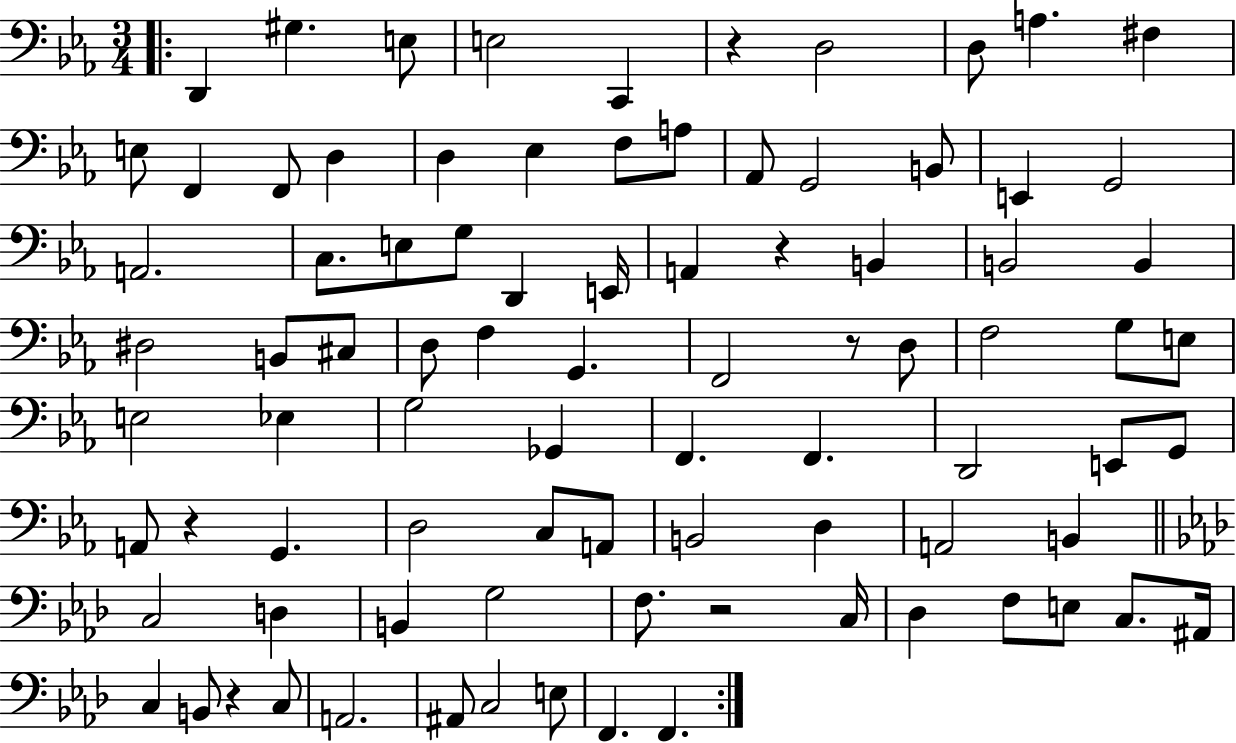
{
  \clef bass
  \numericTimeSignature
  \time 3/4
  \key ees \major
  \repeat volta 2 { \bar ".|:" d,4 gis4. e8 | e2 c,4 | r4 d2 | d8 a4. fis4 | \break e8 f,4 f,8 d4 | d4 ees4 f8 a8 | aes,8 g,2 b,8 | e,4 g,2 | \break a,2. | c8. e8 g8 d,4 e,16 | a,4 r4 b,4 | b,2 b,4 | \break dis2 b,8 cis8 | d8 f4 g,4. | f,2 r8 d8 | f2 g8 e8 | \break e2 ees4 | g2 ges,4 | f,4. f,4. | d,2 e,8 g,8 | \break a,8 r4 g,4. | d2 c8 a,8 | b,2 d4 | a,2 b,4 | \break \bar "||" \break \key f \minor c2 d4 | b,4 g2 | f8. r2 c16 | des4 f8 e8 c8. ais,16 | \break c4 b,8 r4 c8 | a,2. | ais,8 c2 e8 | f,4. f,4. | \break }
}